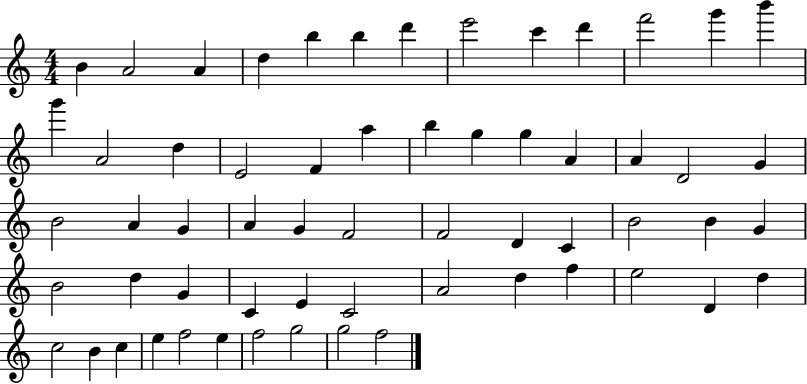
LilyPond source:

{
  \clef treble
  \numericTimeSignature
  \time 4/4
  \key c \major
  b'4 a'2 a'4 | d''4 b''4 b''4 d'''4 | e'''2 c'''4 d'''4 | f'''2 g'''4 b'''4 | \break g'''4 a'2 d''4 | e'2 f'4 a''4 | b''4 g''4 g''4 a'4 | a'4 d'2 g'4 | \break b'2 a'4 g'4 | a'4 g'4 f'2 | f'2 d'4 c'4 | b'2 b'4 g'4 | \break b'2 d''4 g'4 | c'4 e'4 c'2 | a'2 d''4 f''4 | e''2 d'4 d''4 | \break c''2 b'4 c''4 | e''4 f''2 e''4 | f''2 g''2 | g''2 f''2 | \break \bar "|."
}